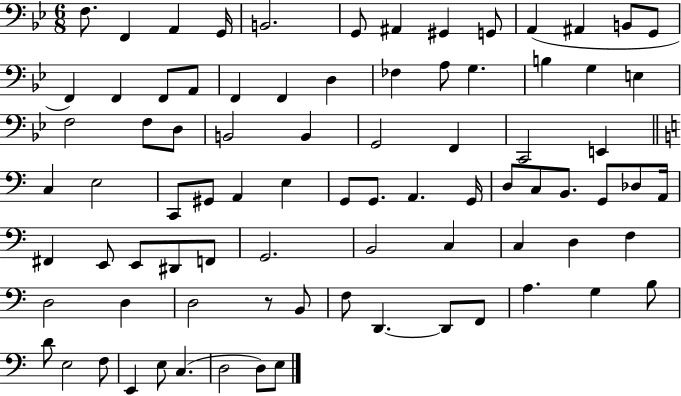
{
  \clef bass
  \numericTimeSignature
  \time 6/8
  \key bes \major
  f8. f,4 a,4 g,16 | b,2. | g,8 ais,4 gis,4 g,8 | a,4( ais,4 b,8 g,8 | \break f,4) f,4 f,8 a,8 | f,4 f,4 d4 | fes4 a8 g4. | b4 g4 e4 | \break f2 f8 d8 | b,2 b,4 | g,2 f,4 | c,2 e,4 | \break \bar "||" \break \key a \minor c4 e2 | c,8 gis,8 a,4 e4 | g,8 g,8. a,4. g,16 | d8 c8 b,8. g,8 des8 a,16 | \break fis,4 e,8 e,8 dis,8 f,8 | g,2. | b,2 c4 | c4 d4 f4 | \break d2 d4 | d2 r8 b,8 | f8 d,4.~ d,8 f,8 | a4. g4 b8 | \break d'8 e2 f8 | e,4 e8 c4.( | d2 d8) e8 | \bar "|."
}